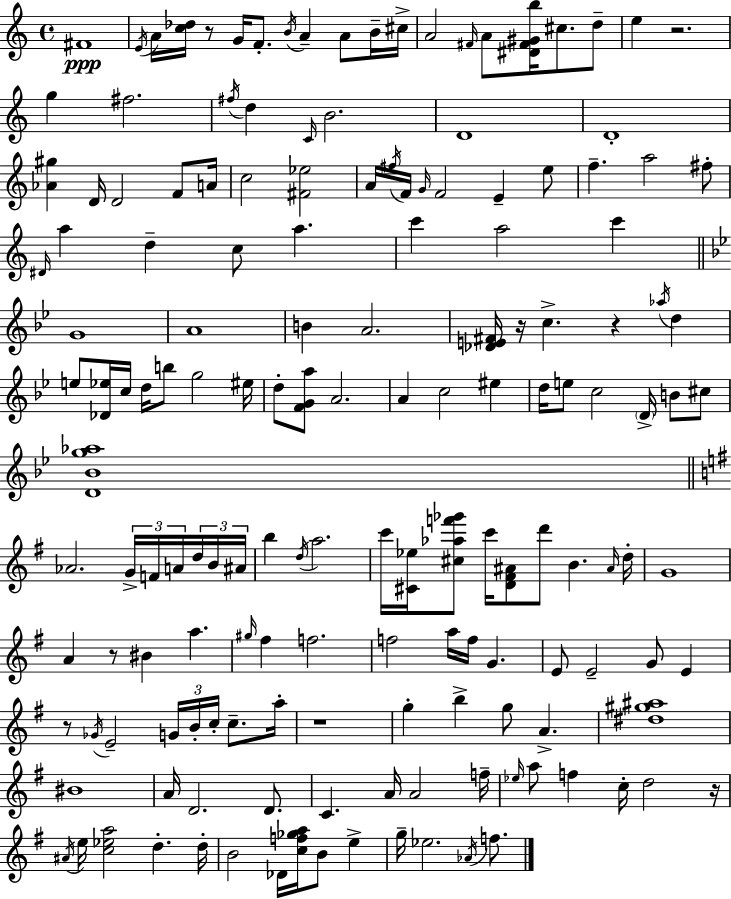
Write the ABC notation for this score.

X:1
T:
M:C
L:1/8
K:Am
!ppp!^F8 | {/E/2} A/2 [c_d]/2 z G/2 .F3/2 {/B/2} !tenuto!A2 A !tenuto!B/2 !accent!^c/2 | A4 {^F/2} A [^D^F^Gb]/2 ^c3/2 !tenuto!=d | e2 z6 |
g2 ^f6 | {/^f/2} d2 {C/2} B6 | D8 | .D8 |
[_A^g]2 D/2 D4 F =A/2 | c4 [^F_e]4 | A/2 {/^f/2} =F/2 {G/2} =F4 !tenuto!E2 e | !tenuto!f3 a4 .^f |
{^D/2} a2 !tenuto!=d2 c a3 | c'2 a4 c'2 ||
K:Gm
G8 | A8 | =B2 A6 | [_D=E^F]/2 z/2 !accent!c3 z2 {/_a/2} =d2 |
=e [_D_e]/2 c/2 =d/2 =b g4 ^e/2 | .d [FGa] A6 | A2 c4 ^e2 | d/2 =e c4 !accent!D/2 =B ^c |
[DBg_a]8 ||
K:G
_A6 (3!accent!G/2 =F/2 =A/2 (3d/2 B/2 ^A/2 | b2 {/d/2} a6 | c'/2 [^C_e]/2 [^c_a=f'_g'] =c'/2 [D^F^A] d' B3 {^A/2} .d/2 | G8 |
A2 z ^B2 a3 | {^g/2} f2 =f6 | =f4 a/2 =f/2 G3 | E !tenuto!E4 G E2 |
z {/_G/2} !tenuto!E4 (3=G/2 .B/2 .c/2 !tenuto!c3/2 .a/2 | z8 | .g2 !accent!b2 g !accent!A3 | [^d^g^a]8 |
^B8 | A/2 D6 D3/2 | C3 A/2 A4 !tenuto!=f/2 | {_e/2} a =f2 .c/2 d4 z/2 |
{/^A/2} e/2 [c_e=a]4 .d3 .d/2 | B4 _D/2 [c=f_ga]/2 B !accent!e2 | !tenuto!g/2 _e6 {/_A/2} =f3/2 |]